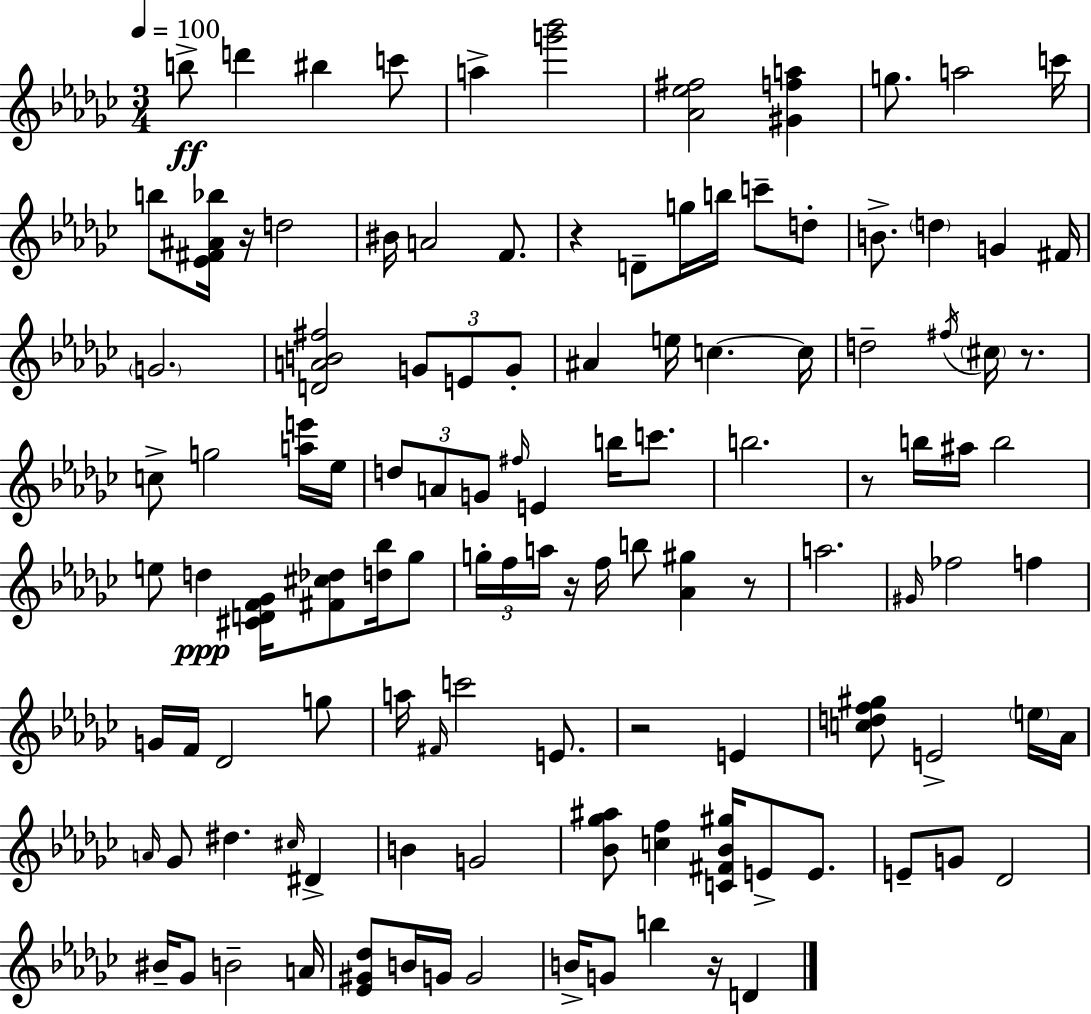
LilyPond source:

{
  \clef treble
  \numericTimeSignature
  \time 3/4
  \key ees \minor
  \tempo 4 = 100
  b''8->\ff d'''4 bis''4 c'''8 | a''4-> <g''' bes'''>2 | <aes' ees'' fis''>2 <gis' f'' a''>4 | g''8. a''2 c'''16 | \break b''8 <ees' fis' ais' bes''>16 r16 d''2 | bis'16 a'2 f'8. | r4 d'8-- g''16 b''16 c'''8-- d''8-. | b'8.-> \parenthesize d''4 g'4 fis'16 | \break \parenthesize g'2. | <d' a' b' fis''>2 \tuplet 3/2 { g'8 e'8 g'8-. } | ais'4 e''16 c''4.~ c''16 | d''2-- \acciaccatura { fis''16 } \parenthesize cis''16 r8. | \break c''8-> g''2 <a'' e'''>16 ees''16 | \tuplet 3/2 { d''8 a'8 g'8 } \grace { fis''16 } e'4 b''16 c'''8. | b''2. | r8 b''16 ais''16 b''2 | \break e''8 d''4\ppp <cis' d' f' ges'>16 <fis' cis'' des''>8 <d'' bes''>16 ges''8 | \tuplet 3/2 { g''16-. f''16 a''16 } r16 f''16 b''8 <aes' gis''>4 r8 | a''2. | \grace { gis'16 } fes''2 f''4 | \break g'16 f'16 des'2 g''8 | a''16 \grace { fis'16 } c'''2 e'8. | r2 e'4 | <c'' d'' f'' gis''>8 e'2-> \parenthesize e''16 aes'16 | \break \grace { a'16 } ges'8 dis''4. \grace { cis''16 } dis'4-> | b'4 g'2 | <bes' ges'' ais''>8 <c'' f''>4 <c' fis' bes' gis''>16 e'8-> e'8. | e'8-- g'8 des'2 | \break bis'16-- ges'8 b'2-- a'16 | <ees' gis' des''>8 b'16 g'16 g'2 | b'16-> g'8 b''4 r16 d'4 | \bar "|."
}